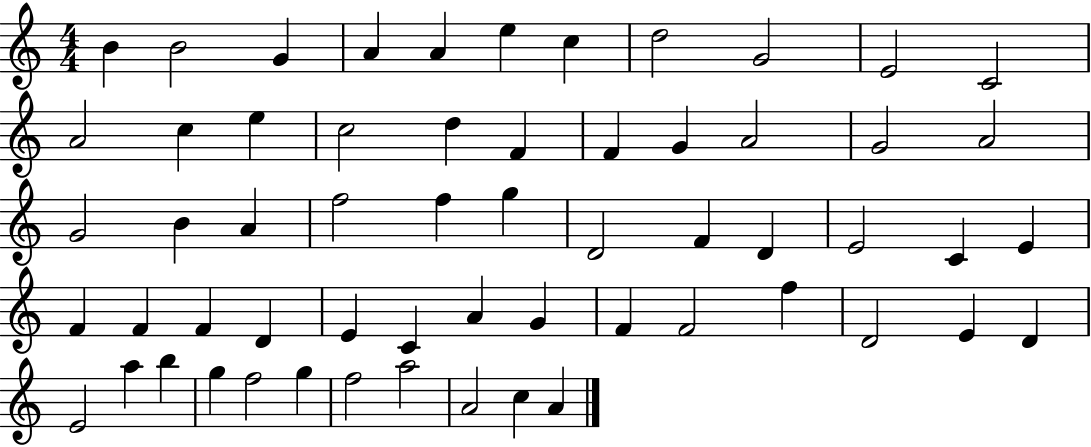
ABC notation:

X:1
T:
M:4/4
L:1/8
K:C
B2 B4 G2 | A2 A2 e2 c2 | d4 G4 | E4 C4 |
A4 c2 e2 | c4 d2 F2 | F2 G2 A4 | G4 A4 |
G4 B2 A2 | f4 f2 g2 | D4 F2 D2 | E4 C2 E2 |
F2 F2 F2 D2 | E2 C2 A2 G2 | F2 F4 f2 | D4 E2 D2 |
E4 a2 b2 | g2 f4 g2 | f4 a4 | A4 c2 A2 |]